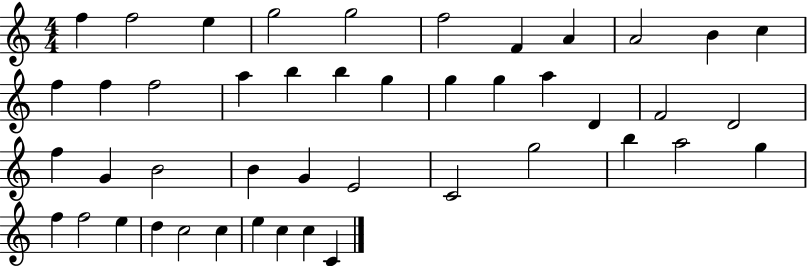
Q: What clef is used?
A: treble